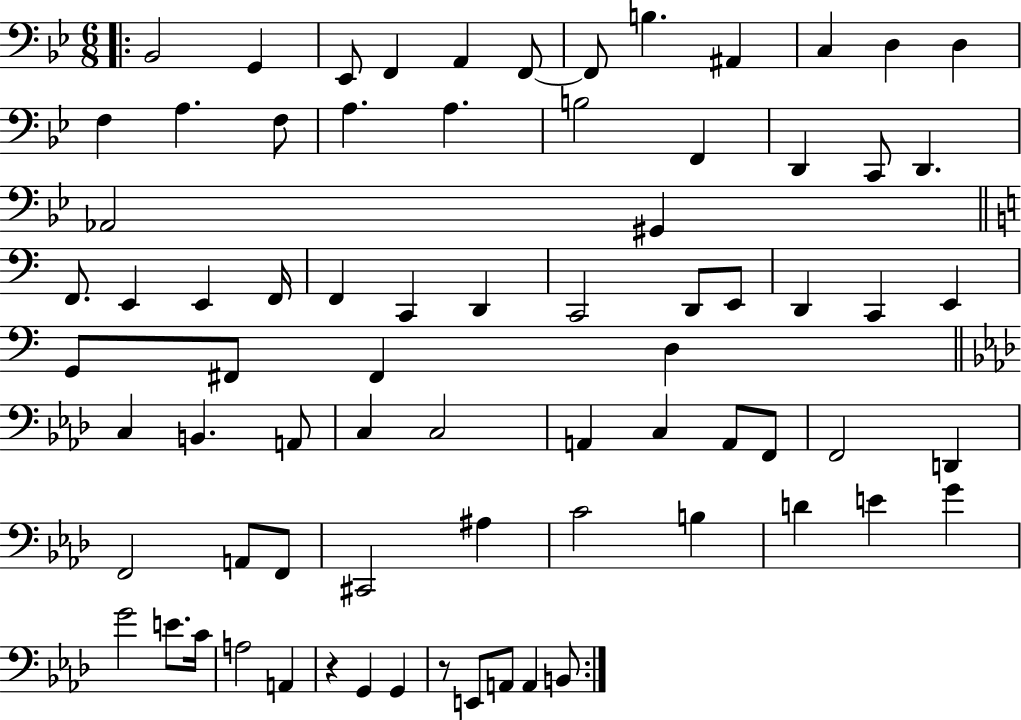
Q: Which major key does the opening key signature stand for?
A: Bb major